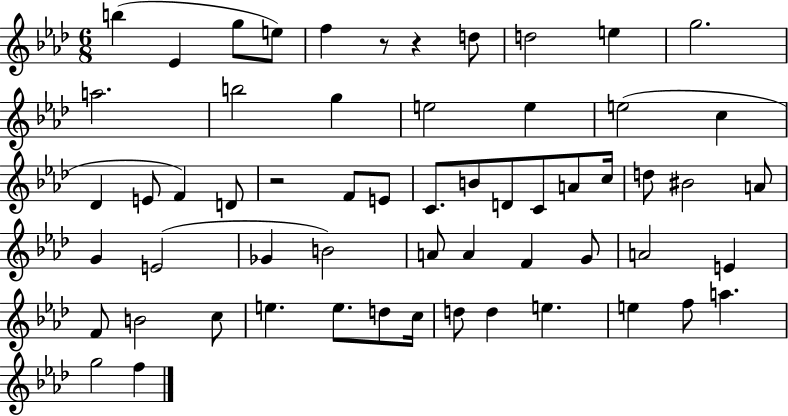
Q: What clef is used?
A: treble